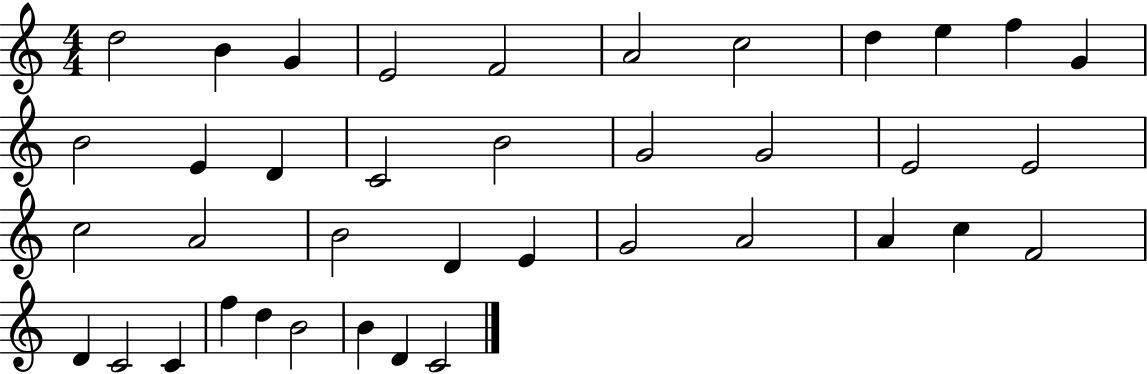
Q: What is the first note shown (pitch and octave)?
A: D5